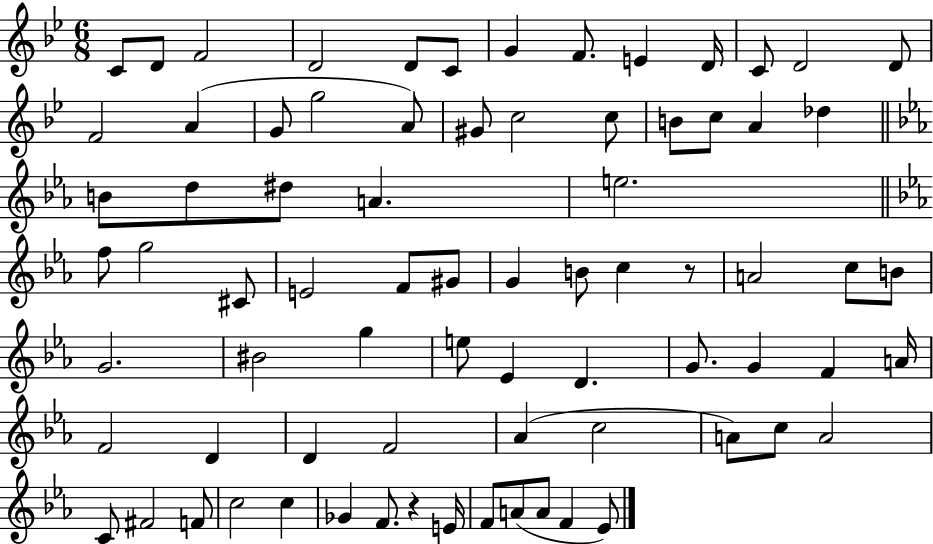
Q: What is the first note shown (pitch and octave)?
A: C4